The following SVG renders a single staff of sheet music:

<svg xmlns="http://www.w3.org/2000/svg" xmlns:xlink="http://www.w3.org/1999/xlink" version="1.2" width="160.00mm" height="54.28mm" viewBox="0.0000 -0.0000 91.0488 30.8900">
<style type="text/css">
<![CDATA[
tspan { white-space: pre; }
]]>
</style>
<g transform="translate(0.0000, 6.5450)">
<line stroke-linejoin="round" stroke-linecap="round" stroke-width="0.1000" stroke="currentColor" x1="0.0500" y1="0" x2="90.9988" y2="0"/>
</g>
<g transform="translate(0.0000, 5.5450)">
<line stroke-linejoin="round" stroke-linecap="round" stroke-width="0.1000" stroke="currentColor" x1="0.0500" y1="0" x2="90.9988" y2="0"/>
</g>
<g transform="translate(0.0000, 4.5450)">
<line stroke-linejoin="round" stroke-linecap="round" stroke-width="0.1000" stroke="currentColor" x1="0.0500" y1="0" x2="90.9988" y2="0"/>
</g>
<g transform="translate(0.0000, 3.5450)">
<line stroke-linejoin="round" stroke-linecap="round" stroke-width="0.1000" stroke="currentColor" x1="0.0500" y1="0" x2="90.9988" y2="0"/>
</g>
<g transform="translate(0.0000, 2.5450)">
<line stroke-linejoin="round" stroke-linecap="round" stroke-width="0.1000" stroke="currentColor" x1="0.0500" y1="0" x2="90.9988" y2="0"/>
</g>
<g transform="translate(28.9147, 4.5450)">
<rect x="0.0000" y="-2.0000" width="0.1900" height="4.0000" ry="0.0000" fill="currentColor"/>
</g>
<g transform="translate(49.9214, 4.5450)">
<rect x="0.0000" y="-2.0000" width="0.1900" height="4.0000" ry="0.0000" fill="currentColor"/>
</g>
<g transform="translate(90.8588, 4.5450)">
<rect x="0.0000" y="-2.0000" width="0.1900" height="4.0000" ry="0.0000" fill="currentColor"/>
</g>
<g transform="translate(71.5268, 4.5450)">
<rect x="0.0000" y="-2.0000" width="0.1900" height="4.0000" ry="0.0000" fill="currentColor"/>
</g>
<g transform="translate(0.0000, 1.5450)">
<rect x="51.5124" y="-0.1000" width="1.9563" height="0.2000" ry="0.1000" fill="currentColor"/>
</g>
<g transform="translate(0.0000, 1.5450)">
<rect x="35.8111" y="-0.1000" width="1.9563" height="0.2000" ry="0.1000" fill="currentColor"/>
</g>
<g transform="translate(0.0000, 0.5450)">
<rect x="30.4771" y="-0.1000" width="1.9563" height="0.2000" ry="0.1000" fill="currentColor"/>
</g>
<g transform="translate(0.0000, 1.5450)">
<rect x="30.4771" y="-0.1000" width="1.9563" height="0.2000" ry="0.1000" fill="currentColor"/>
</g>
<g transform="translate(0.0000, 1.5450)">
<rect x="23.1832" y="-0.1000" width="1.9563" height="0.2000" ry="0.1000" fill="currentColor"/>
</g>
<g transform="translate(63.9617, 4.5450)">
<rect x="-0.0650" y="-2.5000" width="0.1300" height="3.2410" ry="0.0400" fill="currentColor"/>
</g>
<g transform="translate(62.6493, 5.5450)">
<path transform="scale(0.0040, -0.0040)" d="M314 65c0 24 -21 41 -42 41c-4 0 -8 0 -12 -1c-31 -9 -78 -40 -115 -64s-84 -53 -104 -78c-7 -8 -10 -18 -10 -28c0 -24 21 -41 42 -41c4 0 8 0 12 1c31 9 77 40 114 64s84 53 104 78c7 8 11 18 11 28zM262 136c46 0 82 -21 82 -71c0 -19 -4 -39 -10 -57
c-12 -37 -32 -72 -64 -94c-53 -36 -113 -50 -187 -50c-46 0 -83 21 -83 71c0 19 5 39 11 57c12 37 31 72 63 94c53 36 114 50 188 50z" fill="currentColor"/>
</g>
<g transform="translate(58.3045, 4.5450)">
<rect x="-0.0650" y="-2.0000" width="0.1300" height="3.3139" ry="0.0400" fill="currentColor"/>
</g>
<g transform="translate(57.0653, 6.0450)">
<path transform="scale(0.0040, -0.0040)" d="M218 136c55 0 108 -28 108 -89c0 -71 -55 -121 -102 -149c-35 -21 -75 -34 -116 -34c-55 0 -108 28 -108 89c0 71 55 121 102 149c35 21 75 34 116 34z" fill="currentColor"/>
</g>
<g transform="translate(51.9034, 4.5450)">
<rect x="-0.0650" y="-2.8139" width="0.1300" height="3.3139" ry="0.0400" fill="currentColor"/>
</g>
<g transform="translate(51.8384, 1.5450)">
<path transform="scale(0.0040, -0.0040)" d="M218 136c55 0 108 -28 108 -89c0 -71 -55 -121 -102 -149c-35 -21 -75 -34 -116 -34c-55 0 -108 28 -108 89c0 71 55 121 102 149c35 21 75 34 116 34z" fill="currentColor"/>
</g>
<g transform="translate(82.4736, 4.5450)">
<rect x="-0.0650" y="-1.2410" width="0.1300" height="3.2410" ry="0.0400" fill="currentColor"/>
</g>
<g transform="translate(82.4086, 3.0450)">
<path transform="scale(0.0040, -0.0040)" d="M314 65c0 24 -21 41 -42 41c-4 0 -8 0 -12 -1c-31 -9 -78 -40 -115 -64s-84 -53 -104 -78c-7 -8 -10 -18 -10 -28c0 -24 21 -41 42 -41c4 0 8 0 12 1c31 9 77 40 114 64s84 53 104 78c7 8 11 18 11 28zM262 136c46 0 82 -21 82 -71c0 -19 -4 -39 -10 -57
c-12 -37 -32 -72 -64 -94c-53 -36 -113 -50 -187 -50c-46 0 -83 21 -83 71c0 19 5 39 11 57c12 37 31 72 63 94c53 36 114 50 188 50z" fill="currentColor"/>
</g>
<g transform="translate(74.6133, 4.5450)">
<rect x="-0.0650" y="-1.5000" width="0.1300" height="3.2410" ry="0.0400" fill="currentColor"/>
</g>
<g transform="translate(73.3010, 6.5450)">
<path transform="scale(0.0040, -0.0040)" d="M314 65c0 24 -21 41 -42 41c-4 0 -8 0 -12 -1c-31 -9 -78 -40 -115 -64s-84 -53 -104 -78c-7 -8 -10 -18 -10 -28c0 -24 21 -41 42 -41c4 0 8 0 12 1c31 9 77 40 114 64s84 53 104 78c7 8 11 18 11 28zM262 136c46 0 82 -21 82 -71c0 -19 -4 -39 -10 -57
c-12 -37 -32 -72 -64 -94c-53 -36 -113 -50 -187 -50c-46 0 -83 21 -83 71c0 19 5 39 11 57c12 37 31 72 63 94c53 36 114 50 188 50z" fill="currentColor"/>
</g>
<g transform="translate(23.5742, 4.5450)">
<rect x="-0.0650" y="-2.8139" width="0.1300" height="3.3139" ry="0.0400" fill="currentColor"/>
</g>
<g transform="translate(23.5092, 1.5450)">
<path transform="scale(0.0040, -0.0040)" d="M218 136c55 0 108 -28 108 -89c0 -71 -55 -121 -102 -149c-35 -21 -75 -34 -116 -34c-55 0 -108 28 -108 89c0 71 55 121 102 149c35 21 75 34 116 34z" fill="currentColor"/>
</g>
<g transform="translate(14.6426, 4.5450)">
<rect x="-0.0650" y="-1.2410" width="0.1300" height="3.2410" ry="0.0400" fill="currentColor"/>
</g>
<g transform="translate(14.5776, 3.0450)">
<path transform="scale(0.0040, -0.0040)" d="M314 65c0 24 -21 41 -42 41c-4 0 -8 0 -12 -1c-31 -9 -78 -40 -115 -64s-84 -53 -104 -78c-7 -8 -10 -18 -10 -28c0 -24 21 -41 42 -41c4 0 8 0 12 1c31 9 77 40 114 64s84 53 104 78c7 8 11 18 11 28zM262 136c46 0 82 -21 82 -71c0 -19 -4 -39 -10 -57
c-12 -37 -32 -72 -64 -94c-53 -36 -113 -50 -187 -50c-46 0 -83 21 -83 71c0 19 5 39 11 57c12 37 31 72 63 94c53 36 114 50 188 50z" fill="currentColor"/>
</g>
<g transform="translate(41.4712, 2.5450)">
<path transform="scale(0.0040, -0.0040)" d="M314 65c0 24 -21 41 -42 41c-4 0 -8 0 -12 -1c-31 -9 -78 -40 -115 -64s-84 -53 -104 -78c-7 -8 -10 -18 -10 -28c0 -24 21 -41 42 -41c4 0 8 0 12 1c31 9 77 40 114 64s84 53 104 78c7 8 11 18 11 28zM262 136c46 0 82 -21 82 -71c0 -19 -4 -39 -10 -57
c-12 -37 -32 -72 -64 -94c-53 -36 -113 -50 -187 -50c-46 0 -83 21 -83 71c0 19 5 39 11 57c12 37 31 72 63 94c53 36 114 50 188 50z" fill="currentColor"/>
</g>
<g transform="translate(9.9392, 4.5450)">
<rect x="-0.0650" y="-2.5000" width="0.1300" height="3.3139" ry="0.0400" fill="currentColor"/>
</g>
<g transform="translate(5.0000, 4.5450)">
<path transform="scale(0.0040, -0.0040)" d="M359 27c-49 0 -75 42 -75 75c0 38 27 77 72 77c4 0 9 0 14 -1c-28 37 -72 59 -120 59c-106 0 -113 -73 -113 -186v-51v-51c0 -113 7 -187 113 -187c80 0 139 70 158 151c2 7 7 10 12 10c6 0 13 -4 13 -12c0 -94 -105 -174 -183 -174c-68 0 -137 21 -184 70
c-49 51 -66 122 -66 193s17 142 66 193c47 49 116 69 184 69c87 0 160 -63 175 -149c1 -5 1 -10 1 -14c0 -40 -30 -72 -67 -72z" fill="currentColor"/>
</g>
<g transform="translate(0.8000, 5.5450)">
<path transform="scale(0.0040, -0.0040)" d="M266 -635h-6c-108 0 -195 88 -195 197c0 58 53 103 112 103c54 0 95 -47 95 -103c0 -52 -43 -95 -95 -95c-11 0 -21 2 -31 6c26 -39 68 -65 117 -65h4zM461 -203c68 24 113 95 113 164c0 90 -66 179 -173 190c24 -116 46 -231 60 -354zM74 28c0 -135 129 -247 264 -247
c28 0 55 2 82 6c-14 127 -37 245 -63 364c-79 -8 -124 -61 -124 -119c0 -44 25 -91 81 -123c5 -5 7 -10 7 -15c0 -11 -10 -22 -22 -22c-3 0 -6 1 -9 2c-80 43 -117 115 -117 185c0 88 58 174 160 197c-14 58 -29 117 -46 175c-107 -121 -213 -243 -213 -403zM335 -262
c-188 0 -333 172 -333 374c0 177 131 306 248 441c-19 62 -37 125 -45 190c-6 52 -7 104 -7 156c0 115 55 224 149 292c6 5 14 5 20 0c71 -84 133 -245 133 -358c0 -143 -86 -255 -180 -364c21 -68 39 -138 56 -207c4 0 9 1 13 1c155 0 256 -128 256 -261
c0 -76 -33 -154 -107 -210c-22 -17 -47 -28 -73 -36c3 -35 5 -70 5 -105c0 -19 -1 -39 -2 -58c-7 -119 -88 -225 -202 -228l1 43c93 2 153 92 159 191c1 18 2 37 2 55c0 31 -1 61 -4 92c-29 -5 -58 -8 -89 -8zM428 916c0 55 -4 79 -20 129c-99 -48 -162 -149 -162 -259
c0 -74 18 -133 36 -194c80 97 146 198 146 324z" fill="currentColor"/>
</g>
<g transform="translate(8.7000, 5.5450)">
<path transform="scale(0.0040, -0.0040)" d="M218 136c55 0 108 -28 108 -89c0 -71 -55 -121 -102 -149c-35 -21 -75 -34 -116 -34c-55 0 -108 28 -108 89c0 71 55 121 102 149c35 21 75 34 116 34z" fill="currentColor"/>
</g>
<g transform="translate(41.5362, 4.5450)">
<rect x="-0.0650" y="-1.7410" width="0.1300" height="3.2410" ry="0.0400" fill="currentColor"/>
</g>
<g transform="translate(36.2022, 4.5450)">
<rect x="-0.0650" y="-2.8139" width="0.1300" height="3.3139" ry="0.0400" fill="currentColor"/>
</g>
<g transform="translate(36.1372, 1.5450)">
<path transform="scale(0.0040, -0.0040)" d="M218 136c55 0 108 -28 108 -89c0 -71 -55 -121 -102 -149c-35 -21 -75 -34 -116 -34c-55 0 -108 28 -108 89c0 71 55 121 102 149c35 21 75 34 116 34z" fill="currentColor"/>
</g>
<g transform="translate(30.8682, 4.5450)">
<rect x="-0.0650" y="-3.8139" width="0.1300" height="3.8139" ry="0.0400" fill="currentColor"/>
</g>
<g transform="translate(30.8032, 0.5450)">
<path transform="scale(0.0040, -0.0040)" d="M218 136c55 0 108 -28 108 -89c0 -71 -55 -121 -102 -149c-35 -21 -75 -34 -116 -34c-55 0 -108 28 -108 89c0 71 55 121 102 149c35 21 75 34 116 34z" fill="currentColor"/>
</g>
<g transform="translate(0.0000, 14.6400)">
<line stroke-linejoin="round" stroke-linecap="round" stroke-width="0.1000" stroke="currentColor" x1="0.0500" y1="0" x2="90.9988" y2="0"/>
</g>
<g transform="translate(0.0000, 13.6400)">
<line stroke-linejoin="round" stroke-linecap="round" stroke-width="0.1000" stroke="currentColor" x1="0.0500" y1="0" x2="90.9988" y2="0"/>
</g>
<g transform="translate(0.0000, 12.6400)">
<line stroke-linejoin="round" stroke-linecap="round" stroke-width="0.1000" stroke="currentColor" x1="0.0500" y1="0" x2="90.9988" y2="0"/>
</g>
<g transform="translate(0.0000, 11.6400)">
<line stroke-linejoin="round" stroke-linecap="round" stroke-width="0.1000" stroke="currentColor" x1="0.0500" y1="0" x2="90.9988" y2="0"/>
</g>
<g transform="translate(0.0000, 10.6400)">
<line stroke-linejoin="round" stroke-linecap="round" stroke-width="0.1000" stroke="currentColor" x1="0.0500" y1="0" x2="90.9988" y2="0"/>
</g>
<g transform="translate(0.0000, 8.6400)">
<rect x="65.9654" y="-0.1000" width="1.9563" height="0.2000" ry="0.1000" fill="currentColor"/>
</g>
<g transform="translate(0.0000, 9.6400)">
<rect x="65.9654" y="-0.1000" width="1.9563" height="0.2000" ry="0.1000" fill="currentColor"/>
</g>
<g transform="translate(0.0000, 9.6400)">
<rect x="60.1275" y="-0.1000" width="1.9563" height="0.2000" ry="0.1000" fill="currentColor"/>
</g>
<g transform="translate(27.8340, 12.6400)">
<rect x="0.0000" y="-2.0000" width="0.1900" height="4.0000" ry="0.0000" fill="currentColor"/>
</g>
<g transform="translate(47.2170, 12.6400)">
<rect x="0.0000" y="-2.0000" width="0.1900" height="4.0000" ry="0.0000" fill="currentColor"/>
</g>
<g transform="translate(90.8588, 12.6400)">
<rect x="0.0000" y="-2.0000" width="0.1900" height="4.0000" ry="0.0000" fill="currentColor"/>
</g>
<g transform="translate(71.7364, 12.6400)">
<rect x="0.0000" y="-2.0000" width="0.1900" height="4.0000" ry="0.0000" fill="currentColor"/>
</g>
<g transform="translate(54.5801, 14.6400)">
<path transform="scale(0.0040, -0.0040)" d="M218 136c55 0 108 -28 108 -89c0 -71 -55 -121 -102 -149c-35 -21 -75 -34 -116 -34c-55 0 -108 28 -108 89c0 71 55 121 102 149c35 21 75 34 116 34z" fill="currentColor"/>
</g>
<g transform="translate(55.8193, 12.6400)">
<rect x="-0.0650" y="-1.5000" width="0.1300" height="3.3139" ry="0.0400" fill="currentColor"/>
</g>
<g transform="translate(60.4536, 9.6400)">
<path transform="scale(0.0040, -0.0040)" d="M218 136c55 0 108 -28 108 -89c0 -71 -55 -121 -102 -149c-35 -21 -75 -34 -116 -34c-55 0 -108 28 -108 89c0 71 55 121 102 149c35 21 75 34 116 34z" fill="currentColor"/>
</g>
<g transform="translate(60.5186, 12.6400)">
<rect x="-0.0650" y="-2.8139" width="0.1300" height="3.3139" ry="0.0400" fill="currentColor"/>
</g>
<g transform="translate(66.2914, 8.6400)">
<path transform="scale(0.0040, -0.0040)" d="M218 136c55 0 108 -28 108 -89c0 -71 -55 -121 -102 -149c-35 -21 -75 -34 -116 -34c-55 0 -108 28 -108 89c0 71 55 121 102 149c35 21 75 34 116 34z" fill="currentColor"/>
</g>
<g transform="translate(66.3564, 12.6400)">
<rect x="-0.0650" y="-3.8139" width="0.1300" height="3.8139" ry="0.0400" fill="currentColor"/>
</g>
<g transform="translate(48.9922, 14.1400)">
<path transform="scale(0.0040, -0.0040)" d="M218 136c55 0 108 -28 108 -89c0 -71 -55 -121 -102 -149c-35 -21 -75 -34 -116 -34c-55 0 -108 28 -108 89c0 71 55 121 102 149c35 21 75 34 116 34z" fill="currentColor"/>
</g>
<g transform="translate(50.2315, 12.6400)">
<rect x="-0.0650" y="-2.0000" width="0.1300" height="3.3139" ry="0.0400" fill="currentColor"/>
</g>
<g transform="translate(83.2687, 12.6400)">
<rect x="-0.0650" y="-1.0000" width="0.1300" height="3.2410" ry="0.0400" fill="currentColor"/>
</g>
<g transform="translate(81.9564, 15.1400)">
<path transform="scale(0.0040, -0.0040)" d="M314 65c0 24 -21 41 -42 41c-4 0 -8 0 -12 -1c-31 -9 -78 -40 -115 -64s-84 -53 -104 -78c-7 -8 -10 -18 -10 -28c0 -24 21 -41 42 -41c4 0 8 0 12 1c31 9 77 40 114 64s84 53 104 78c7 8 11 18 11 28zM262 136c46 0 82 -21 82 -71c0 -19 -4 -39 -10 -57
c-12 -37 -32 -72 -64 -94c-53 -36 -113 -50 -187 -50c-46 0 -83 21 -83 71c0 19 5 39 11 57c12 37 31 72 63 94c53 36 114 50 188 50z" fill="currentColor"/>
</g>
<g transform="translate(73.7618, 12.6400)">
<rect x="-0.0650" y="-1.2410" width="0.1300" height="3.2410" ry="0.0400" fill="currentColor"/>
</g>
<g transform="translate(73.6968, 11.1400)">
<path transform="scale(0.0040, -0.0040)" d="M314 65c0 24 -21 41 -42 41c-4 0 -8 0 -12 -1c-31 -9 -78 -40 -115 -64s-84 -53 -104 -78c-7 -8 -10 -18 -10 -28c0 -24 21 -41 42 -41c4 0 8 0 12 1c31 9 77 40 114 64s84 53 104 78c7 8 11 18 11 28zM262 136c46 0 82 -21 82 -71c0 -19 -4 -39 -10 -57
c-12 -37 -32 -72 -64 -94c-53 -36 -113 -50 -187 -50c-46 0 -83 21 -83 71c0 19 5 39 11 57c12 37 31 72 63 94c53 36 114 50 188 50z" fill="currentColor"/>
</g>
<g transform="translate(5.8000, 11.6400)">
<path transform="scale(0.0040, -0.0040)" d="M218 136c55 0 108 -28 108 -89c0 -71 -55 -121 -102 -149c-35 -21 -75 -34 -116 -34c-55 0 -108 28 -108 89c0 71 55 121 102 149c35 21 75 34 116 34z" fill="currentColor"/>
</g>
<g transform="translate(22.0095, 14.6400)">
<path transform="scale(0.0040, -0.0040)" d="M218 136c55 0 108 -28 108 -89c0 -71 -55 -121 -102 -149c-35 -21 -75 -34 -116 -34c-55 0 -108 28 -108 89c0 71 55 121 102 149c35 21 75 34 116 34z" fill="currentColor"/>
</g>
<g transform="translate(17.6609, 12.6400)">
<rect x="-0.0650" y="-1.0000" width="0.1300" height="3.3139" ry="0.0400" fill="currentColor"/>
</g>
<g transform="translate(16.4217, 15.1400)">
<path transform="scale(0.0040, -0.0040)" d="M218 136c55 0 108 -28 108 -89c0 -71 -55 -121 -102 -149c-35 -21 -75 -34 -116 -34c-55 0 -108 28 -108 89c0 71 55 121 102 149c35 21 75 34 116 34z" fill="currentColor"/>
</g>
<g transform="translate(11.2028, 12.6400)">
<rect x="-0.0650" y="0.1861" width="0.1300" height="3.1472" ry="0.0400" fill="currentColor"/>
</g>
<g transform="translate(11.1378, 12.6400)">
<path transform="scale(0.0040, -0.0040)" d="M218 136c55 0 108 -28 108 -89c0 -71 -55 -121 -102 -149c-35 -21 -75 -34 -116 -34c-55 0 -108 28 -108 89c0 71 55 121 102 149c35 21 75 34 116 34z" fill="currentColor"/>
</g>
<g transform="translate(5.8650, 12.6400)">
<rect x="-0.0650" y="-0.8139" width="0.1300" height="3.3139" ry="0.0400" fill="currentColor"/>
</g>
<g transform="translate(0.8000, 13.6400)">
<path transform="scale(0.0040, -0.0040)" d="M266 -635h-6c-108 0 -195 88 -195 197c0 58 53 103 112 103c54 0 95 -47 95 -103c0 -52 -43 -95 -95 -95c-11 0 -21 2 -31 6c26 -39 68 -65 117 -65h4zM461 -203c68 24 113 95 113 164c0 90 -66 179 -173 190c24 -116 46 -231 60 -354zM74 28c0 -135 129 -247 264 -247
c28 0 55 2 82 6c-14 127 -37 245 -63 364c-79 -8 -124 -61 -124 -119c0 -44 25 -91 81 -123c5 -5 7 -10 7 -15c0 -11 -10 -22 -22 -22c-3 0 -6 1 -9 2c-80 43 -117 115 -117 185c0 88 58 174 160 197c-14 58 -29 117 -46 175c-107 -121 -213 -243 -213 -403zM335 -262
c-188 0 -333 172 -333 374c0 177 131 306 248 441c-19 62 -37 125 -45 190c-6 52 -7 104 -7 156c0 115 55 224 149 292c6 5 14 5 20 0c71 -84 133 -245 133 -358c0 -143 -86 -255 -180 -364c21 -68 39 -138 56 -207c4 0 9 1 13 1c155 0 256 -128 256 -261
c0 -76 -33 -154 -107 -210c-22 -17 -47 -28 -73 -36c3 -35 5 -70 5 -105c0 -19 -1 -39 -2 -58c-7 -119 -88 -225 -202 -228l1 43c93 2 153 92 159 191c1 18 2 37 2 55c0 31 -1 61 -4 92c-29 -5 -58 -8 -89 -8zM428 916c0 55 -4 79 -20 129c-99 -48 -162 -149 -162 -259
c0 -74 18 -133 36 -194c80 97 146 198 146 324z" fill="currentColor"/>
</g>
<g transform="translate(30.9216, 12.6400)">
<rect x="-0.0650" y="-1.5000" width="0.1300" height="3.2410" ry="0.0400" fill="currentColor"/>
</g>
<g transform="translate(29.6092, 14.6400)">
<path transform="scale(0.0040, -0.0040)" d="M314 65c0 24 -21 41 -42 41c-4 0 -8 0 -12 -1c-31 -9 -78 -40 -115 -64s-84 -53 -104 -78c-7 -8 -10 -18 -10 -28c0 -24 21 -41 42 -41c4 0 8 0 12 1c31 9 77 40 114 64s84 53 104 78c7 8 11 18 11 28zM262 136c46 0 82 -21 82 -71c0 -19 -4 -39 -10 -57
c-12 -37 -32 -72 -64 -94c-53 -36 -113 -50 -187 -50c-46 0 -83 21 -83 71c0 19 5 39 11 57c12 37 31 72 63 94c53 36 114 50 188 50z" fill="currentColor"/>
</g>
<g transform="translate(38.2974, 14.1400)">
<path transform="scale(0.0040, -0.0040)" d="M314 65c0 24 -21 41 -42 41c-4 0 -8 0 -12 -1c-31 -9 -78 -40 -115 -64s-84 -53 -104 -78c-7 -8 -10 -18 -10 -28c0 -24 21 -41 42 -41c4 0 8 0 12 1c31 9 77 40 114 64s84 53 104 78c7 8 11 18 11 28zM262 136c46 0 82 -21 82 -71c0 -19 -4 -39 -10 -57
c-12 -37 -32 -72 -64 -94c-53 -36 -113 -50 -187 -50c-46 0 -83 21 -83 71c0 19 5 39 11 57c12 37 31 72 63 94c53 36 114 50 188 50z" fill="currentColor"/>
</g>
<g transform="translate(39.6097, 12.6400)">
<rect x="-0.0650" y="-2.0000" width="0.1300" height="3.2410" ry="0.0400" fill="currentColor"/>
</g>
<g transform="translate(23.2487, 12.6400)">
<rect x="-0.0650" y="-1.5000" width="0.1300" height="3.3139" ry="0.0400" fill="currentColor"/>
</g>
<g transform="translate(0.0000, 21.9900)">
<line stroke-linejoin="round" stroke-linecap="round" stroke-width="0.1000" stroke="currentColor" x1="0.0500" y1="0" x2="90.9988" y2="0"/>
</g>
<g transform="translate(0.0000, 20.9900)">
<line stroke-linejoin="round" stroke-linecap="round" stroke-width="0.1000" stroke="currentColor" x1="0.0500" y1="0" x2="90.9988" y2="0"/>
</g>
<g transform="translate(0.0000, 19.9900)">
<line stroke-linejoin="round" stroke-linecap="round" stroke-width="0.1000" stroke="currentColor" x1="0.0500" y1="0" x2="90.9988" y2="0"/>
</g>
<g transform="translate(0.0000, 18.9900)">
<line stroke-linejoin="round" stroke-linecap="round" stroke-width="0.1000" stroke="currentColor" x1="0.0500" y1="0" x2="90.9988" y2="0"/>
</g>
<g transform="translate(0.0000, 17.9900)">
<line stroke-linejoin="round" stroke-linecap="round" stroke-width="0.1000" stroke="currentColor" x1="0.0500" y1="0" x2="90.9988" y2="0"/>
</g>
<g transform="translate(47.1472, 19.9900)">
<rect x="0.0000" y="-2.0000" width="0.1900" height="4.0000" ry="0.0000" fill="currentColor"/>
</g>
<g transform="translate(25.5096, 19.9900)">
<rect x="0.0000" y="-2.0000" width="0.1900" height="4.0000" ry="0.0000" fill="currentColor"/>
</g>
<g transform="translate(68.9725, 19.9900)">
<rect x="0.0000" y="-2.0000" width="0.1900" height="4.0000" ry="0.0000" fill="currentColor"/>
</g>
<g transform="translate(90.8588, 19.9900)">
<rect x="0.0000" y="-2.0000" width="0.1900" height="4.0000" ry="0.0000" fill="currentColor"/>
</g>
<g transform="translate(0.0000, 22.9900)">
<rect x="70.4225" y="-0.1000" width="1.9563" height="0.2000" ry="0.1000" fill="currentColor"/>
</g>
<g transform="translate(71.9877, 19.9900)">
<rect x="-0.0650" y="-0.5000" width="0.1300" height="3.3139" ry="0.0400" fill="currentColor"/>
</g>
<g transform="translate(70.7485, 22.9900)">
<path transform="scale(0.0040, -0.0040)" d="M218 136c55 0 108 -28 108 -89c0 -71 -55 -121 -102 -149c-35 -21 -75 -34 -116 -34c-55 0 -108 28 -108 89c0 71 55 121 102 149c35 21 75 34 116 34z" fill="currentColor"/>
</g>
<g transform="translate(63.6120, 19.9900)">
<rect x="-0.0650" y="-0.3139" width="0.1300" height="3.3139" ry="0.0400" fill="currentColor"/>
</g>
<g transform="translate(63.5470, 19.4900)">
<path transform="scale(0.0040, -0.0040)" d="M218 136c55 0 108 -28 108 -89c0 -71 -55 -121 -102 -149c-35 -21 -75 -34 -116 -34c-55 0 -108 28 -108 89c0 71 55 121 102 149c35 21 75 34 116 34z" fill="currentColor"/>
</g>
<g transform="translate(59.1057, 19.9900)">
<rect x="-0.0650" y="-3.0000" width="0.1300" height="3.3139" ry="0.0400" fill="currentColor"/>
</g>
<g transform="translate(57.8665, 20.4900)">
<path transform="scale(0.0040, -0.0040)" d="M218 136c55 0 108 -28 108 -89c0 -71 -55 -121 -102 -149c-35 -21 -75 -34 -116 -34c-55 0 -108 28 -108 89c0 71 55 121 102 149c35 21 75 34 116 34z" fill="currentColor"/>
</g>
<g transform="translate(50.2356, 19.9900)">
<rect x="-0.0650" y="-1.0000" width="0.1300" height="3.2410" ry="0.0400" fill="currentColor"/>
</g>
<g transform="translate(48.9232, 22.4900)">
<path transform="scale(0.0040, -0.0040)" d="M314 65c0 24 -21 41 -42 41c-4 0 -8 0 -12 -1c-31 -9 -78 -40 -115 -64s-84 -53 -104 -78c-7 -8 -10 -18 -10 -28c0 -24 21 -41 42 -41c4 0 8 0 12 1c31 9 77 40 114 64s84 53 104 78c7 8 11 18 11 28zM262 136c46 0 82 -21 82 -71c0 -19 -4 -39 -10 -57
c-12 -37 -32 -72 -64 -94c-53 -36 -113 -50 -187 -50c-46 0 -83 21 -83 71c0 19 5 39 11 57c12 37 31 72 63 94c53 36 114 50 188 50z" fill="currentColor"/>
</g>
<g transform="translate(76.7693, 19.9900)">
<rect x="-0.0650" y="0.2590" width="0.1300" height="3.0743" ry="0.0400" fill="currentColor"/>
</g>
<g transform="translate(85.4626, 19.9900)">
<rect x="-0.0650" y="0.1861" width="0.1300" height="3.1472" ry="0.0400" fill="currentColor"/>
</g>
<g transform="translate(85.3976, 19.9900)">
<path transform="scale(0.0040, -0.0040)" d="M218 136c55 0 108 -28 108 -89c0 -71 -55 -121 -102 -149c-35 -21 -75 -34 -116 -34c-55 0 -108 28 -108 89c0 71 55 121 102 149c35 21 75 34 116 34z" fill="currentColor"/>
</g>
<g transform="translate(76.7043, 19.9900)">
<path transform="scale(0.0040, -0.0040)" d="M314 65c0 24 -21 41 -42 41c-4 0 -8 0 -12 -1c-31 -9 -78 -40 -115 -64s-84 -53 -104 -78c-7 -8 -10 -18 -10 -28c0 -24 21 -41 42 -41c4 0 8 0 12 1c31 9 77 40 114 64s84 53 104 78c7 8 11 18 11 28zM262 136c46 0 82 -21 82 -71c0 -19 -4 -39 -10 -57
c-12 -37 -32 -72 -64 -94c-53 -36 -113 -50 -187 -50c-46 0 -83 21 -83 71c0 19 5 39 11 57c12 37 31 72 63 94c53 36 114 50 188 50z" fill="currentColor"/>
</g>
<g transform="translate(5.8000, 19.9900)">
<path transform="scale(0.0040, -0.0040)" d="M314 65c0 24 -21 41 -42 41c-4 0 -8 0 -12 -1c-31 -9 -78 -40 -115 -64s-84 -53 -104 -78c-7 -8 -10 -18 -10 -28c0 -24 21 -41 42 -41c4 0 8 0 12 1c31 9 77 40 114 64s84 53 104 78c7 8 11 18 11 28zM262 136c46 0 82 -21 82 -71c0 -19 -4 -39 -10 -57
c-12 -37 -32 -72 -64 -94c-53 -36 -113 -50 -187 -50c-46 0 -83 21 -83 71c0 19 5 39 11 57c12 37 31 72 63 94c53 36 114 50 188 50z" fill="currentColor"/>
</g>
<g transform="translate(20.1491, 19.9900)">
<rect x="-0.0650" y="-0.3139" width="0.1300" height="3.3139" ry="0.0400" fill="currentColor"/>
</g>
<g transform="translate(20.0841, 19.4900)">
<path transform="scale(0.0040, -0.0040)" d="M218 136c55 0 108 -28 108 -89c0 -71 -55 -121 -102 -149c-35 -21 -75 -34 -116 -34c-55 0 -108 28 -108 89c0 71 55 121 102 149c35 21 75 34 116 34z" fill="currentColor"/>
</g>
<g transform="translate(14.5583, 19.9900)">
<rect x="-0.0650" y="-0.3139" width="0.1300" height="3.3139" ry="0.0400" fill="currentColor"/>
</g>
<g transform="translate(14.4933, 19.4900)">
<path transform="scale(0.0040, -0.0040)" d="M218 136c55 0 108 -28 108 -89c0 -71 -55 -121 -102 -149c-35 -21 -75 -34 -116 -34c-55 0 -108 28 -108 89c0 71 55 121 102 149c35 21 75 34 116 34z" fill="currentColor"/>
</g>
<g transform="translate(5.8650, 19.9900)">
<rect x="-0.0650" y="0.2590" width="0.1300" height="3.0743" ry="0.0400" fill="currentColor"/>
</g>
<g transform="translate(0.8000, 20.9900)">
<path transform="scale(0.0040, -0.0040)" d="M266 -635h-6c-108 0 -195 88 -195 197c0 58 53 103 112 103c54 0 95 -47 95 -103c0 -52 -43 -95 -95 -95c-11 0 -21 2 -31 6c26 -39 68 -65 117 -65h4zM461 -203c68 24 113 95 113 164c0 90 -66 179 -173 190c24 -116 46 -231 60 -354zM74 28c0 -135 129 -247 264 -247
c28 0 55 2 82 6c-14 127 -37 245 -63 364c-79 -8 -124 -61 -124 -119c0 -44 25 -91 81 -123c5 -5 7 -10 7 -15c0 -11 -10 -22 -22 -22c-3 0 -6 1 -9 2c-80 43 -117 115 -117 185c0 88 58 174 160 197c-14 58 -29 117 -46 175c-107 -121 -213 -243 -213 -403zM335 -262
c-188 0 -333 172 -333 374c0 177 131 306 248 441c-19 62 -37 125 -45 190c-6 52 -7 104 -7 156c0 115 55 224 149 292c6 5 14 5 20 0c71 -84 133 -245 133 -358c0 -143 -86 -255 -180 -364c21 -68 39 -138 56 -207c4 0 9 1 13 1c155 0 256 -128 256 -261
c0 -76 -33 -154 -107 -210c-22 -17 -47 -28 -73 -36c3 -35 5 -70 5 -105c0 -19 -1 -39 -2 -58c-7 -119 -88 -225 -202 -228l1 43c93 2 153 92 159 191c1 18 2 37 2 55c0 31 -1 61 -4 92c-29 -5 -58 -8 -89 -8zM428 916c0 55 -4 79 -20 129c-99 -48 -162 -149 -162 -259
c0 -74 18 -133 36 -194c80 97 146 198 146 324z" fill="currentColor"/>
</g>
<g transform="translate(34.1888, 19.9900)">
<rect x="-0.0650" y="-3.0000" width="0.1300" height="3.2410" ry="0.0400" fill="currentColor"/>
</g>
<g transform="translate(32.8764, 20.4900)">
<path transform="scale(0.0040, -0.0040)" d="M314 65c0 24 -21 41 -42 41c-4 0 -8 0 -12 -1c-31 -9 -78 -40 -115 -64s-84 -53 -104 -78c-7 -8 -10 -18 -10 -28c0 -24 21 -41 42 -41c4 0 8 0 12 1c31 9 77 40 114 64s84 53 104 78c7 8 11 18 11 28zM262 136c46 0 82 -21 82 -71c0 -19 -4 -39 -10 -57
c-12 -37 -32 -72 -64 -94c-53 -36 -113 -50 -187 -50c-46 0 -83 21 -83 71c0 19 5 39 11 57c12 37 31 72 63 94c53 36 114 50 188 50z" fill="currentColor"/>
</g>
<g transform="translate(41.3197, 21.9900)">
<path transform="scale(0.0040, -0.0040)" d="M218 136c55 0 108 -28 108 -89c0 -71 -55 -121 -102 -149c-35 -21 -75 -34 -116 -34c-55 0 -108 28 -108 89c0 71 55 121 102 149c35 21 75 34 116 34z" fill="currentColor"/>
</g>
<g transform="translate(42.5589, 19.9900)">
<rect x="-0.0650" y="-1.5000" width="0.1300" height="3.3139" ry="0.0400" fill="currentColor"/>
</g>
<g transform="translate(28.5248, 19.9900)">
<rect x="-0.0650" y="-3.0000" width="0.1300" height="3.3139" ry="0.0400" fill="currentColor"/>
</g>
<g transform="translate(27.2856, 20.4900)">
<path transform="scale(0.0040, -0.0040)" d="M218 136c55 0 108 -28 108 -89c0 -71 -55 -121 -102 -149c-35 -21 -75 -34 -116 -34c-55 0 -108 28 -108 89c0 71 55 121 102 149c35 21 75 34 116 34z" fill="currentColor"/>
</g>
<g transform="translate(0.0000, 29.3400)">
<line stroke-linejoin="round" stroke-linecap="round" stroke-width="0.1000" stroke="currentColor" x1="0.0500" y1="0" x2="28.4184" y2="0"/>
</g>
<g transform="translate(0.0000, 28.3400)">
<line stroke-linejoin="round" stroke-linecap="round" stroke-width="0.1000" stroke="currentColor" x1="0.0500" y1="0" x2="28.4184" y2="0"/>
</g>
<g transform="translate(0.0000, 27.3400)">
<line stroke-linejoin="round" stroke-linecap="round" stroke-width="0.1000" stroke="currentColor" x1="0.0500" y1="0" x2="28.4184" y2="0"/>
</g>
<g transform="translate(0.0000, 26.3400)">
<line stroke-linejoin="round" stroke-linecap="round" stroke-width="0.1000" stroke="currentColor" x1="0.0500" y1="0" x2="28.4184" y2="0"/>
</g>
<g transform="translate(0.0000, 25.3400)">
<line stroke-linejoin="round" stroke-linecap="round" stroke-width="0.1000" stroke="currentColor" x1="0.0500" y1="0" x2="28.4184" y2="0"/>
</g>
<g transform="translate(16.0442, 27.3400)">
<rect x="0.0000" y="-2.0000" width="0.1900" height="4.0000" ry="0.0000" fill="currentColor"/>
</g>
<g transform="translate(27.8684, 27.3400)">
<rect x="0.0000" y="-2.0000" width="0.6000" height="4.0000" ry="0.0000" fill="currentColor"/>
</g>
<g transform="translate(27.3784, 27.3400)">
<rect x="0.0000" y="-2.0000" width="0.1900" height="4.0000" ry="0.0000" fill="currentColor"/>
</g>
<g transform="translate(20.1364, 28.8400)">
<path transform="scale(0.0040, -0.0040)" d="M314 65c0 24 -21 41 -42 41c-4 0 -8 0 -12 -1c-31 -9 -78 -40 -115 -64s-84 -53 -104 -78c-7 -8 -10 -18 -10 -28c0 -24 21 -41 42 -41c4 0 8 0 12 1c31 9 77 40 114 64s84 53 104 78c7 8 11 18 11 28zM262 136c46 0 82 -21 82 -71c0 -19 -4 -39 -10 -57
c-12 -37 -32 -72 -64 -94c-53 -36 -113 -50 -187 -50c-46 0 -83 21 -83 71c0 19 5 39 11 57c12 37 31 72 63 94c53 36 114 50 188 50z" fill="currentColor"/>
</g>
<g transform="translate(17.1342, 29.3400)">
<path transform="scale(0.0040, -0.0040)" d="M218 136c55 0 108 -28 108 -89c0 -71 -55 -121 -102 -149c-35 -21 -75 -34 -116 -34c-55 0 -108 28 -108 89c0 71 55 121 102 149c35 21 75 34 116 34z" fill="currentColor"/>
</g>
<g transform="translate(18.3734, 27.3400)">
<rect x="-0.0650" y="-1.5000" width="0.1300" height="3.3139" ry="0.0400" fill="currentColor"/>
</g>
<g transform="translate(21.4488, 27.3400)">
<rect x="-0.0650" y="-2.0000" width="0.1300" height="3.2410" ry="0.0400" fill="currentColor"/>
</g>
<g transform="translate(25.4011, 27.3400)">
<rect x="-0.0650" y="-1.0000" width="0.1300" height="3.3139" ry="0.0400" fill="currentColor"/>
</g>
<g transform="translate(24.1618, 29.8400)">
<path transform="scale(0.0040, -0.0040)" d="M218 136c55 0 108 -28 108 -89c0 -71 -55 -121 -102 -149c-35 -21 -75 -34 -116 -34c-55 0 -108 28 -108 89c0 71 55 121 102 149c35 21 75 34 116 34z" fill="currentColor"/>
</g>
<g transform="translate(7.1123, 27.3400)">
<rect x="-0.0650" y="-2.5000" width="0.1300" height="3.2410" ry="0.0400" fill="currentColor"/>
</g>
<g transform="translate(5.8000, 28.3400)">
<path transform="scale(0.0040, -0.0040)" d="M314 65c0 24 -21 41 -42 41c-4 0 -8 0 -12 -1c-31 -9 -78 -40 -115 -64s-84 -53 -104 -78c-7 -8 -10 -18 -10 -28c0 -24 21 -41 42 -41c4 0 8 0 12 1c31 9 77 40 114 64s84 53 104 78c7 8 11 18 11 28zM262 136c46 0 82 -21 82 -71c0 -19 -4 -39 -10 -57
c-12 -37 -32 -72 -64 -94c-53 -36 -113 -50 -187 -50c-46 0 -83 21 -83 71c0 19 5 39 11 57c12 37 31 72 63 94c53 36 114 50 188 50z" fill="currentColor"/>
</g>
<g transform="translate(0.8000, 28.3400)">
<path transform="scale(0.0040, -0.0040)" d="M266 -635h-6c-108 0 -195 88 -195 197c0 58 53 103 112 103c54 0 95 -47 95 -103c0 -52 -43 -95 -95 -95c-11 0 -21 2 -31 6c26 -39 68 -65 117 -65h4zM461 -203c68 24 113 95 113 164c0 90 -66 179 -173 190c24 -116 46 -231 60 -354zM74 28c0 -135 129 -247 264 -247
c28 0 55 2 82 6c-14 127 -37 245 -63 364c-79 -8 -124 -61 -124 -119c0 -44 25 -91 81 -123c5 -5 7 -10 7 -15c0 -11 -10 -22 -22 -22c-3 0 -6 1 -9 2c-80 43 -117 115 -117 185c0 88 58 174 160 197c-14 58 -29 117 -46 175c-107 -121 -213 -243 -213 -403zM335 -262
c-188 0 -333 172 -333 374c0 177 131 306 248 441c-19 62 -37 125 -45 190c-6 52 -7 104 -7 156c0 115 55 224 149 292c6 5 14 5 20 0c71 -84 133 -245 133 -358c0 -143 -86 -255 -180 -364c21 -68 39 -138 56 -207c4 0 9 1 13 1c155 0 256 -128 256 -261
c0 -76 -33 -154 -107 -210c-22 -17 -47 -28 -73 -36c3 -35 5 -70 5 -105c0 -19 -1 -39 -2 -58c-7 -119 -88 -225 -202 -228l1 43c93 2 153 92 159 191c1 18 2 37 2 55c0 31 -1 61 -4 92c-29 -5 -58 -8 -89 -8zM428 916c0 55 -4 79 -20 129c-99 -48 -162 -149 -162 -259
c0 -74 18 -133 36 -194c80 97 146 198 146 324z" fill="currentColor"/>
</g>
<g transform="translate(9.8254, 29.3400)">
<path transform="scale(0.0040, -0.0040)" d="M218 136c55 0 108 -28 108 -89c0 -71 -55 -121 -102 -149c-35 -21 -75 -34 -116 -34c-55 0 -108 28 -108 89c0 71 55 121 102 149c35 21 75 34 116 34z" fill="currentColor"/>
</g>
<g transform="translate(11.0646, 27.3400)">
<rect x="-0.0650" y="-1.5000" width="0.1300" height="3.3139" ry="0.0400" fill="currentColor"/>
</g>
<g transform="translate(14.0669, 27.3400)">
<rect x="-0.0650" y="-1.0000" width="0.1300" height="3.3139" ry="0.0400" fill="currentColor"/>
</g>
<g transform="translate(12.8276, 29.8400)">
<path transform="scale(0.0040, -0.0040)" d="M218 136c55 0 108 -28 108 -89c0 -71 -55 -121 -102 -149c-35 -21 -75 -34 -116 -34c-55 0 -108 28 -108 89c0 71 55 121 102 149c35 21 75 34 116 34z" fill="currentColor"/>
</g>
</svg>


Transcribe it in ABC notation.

X:1
T:
M:C
L:1/8
K:C
G2 e4 a2 | c'2 a2 f4 | a2 F2 G4 | E4 e4 |
d2 B2 D2 E2 | E4 F4 | F2 E2 a2 c'2 | e4 D4 |
B4 c2 c2 | A2 A4 E2 | D4 A2 c2 | C2 B4 B2 |
G4 E2 D2 | E2 F4 D2 |]